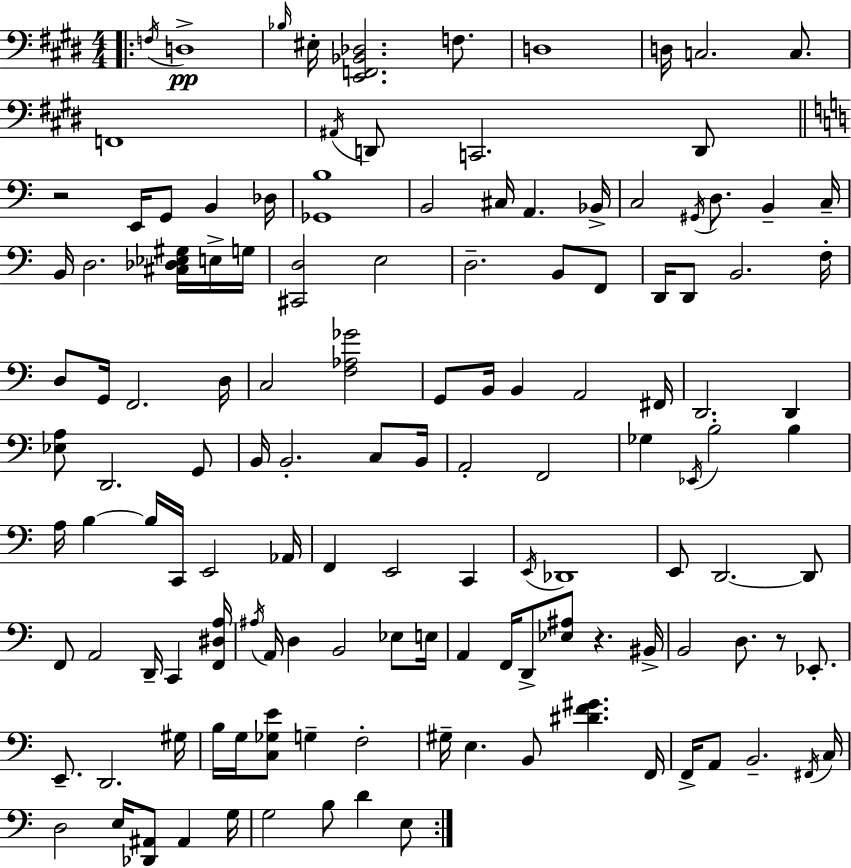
X:1
T:
M:4/4
L:1/8
K:E clef=bass
|: {/=F,/2} !pp!!accent!=D,8 | {_B,/2} .^E,/2 [=E,,=F,,_B,,_D,]6 =F,3/2 | =D,8 | =D,/2 =C,6 =C,3/2 |
=F,,8 | {/^A,,/2} =D,, =C,,6 =D,, ||
K:C clef=bass
z4 E,,/2 G,, B,,2 _D,/2 | [_G,,B,]8 | B,,4 ^C,/2 A,,3 !accent!_B,,/2 | C,4 {/^G,,/2} D,3/2 !tenuto!B,,2 !tenuto!C,/2 |
B,,/2 D,6 [^C,_D,_E,^G,]/2 !accent!=E,/2 =G,/2 | [^C,,D,]4 E,4 | !tenuto!D,6 B,, F,, | D,,/2 D,, B,,6 .F,/2 |
D, G,,/2 F,,6 D,/2 | C,4 [F,_A,_G]4 | G,, B,,/2 B,,2 A,,4 ^F,,/2 | D,,6 D,,2 |
[_E,A,] D,,6 G,, | B,,/2 .B,,6 C, B,,/2 | .A,,4 F,,4 | _G,2 {/_E,,/2} .B,4 B,2 |
A,/2 B,2- B,/2 C,,/2 E,,4 _A,,/2 | F,,2 E,,4 C,,2 | {/E,,/2} _D,,8 | E,, D,,6- D,, |
F,, A,,4 !tenuto!D,,/2 C,,2 [F,,^D,A,]/2 | {/^A,/2} =A,,/2 D,2 B,,4 _E, =E,/2 | A,,2 F,,/2 !accent!D,, [_E,^A,] z3 !accent!^B,,/2 | B,,4 D,3/2 z ._E,,3/2 |
!tenuto!E,,3/2 D,,6 ^G,/2 | B,/2 G,/2 [C,_G,E] !tenuto!=G,2 .F,4 | !tenuto!^G,/2 E,3 B,, [^DF^G]3 F,,/2 | !accent!F,,/2 A,, !tenuto!B,,6 {/^F,,/2} C,/2 |
D,4 E,/2 [_D,,^A,,] ^A,,2 G,/2 | G,4 B, D2 E, :|